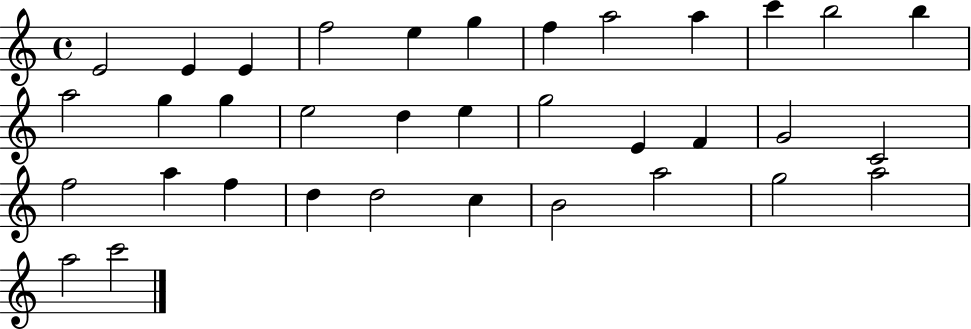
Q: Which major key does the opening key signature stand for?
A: C major